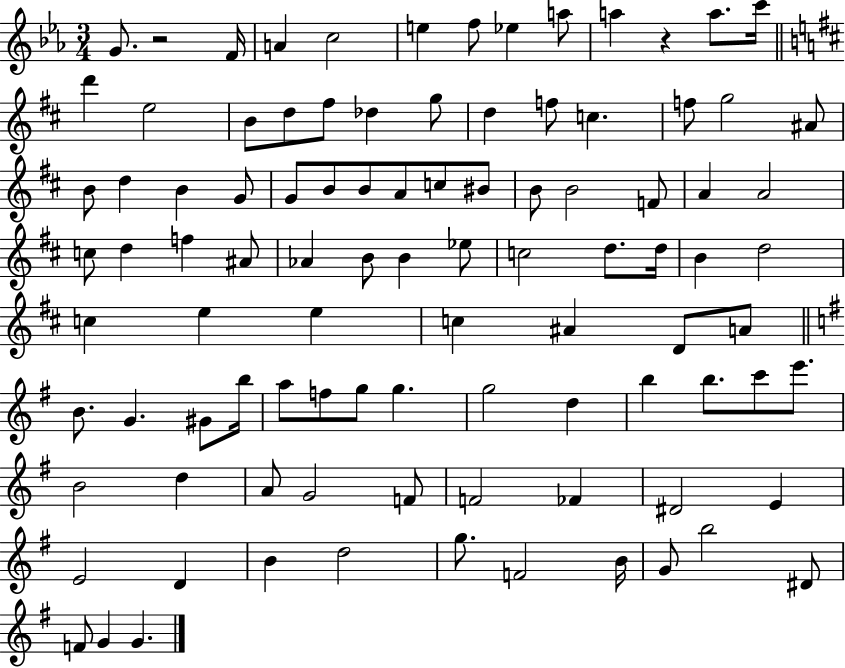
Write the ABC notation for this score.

X:1
T:
M:3/4
L:1/8
K:Eb
G3/2 z4 F/2 | =A2 c4 | =e2 f _e2 =a | =a2 z2 =a3/2 c'/2 ||
K:D
d'2 e4 | B d f _d2 g | d2 =f =c3 | =f g4 ^A |
B d2 B2 G | G B B A =c ^B | B B4 =F | A2 A4 |
=c d2 =f2 ^A | _A2 B B2 _e | =c4 d3/2 d/2 | B2 d4 |
=c2 e2 e2 | =c2 ^A2 D =A ||
K:Em
B3/2 G3 ^G b/2 | a =f g g3 | g4 d2 | b2 b3/2 c' e'3/2 |
B4 d2 | A G4 =F | =F4 _F2 | ^D4 E2 |
E4 D2 | B2 d4 | g3/2 =F4 B/2 | G b4 ^D |
=F G2 G3 |]